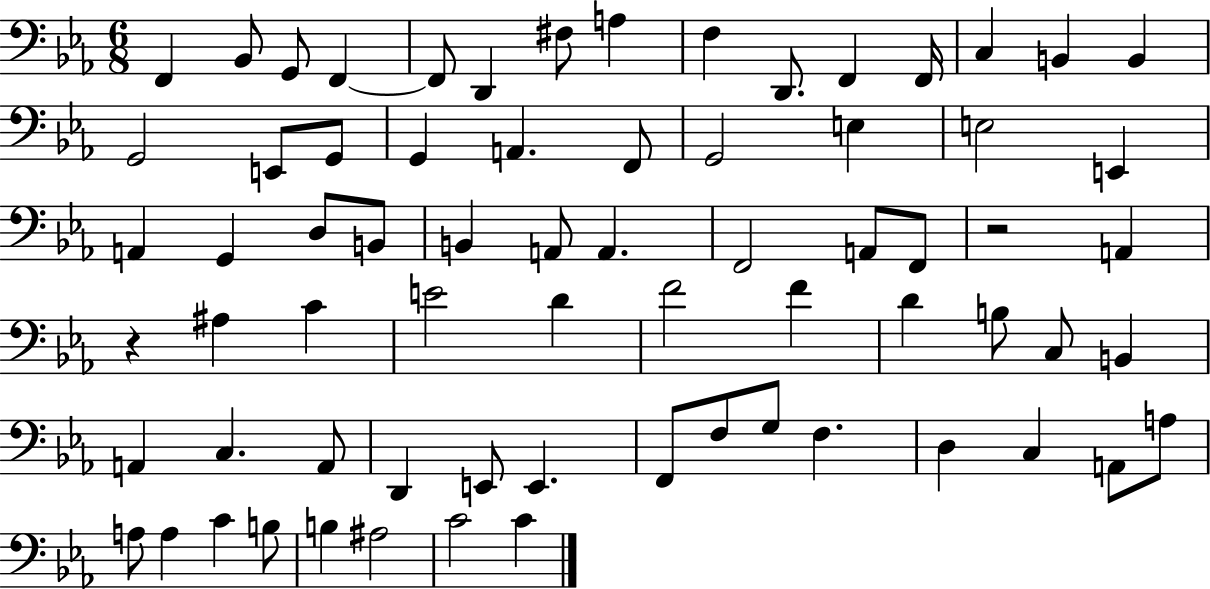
X:1
T:
M:6/8
L:1/8
K:Eb clef=bass
F,,2 B,, G,, F,,2- | F,, D,,2 ^F, =A,2 | F,2 D,,3/2 F,,2 F,,/2 | C,2 =B,,2 =B,,2 |
G,,4 =E,, G,, | G,,2 =A,,3 F,, | G,,4 =E,2 | =E,4 =E,,2 |
=A,,2 G,,2 D, =B,, | =B,,2 =A,, =A,,3 | F,,4 =A,, F,, | z4 =A,,2 |
z2 ^A,2 C2 | =E4 D2 | F4 F2 | D2 =B, C, =B,,2 |
=A,,2 C,3 =A,, | D,,2 =E,, =E,,3 | F,, F, G, F,3 | D,2 C,2 =A,, =A, |
=A, =A,2 C2 =B, | =B,2 ^A,4 | C4 C2 |]